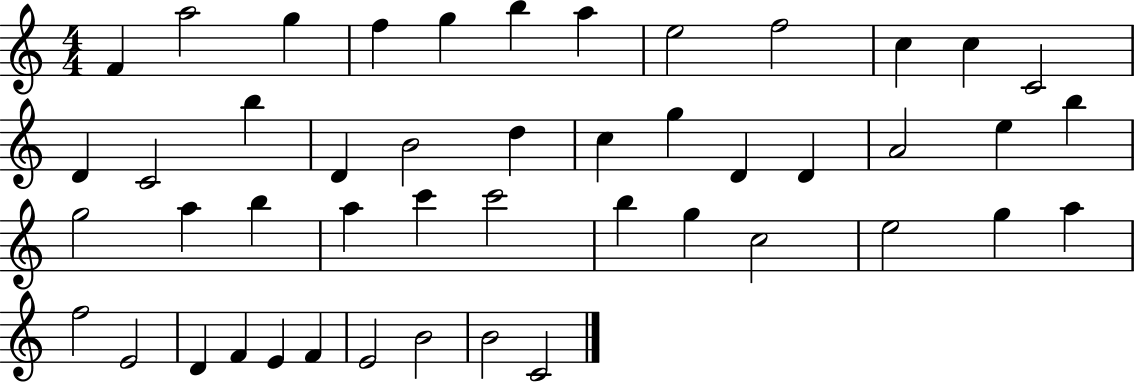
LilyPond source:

{
  \clef treble
  \numericTimeSignature
  \time 4/4
  \key c \major
  f'4 a''2 g''4 | f''4 g''4 b''4 a''4 | e''2 f''2 | c''4 c''4 c'2 | \break d'4 c'2 b''4 | d'4 b'2 d''4 | c''4 g''4 d'4 d'4 | a'2 e''4 b''4 | \break g''2 a''4 b''4 | a''4 c'''4 c'''2 | b''4 g''4 c''2 | e''2 g''4 a''4 | \break f''2 e'2 | d'4 f'4 e'4 f'4 | e'2 b'2 | b'2 c'2 | \break \bar "|."
}